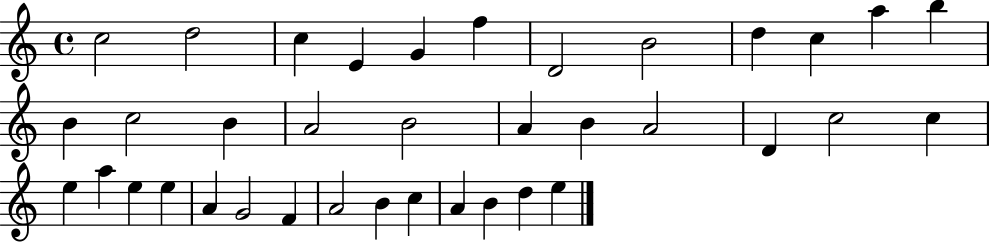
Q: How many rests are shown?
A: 0